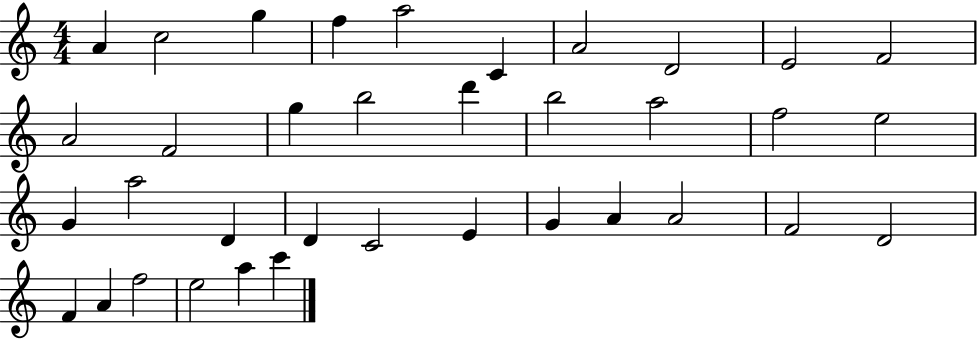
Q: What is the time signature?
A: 4/4